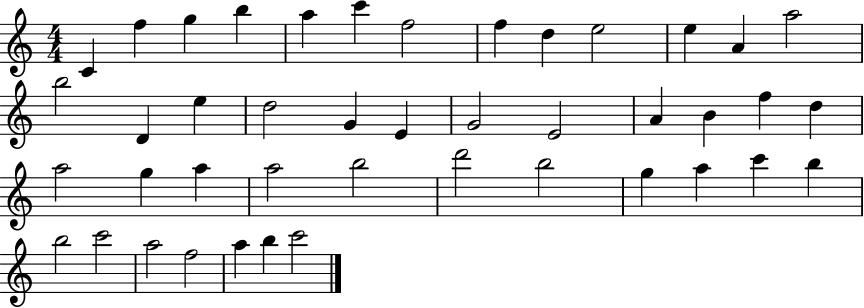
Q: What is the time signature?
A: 4/4